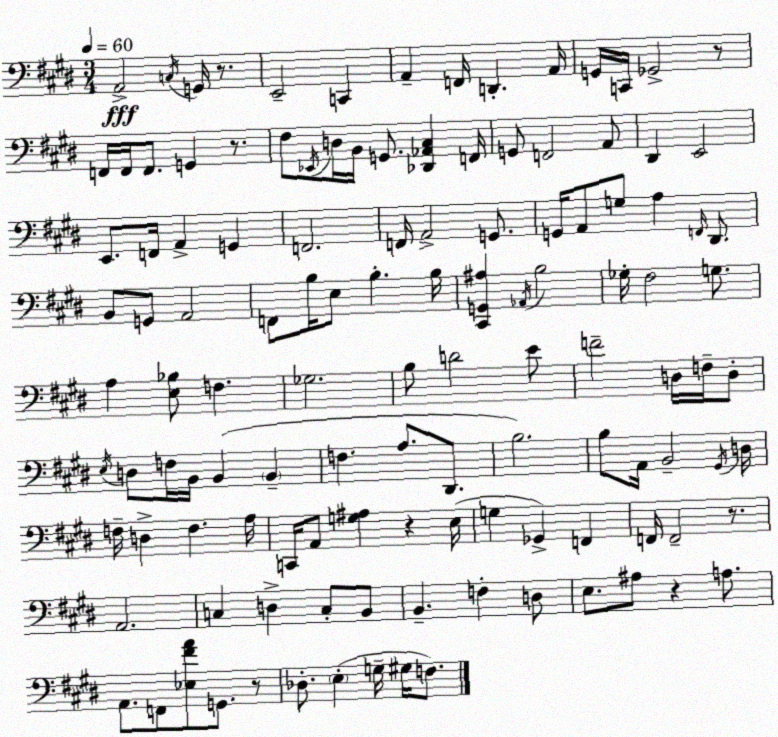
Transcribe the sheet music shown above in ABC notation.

X:1
T:
M:3/4
L:1/8
Q:1/4=60
K:E clef=bass
!fff!!accent!A,,4 {/=C,/2} =G,,/2 z3/2 | !tenuto!E,,4 =C,,2 | !tenuto!A,,2 =F,,/2 .=D,,3 A,,/2 | =G,,/2 =C,,/2 !accent!_G,,4 z |
=F,,/2 =F,,/2 =F,,3/2 =G,,2 z3/2 | F, {/_E,,/2} =D,/2 B,,/2 =G,,3/2 [_D,,_A,,C,]2 =F,,/2 | =G,, =F,,4 A,, | D,,2 E,,4 |
E,,3/2 =F,,/2 !accent!A,,2 =G,,2 | =F,,6 | =F,,/2 !accent!A,,4 =G,,3/2 | =G,,/2 A,, =G, A,2 {=F,,/2} D,,3/2 |
B,, =G,, A,,4 | =F,, B,/2 E, .B,3 B,/2 | [C,,=G,,^A,]2 {/_A,,/2} B,4 | ._G,/2 F,4 =G,3/2 |
A,2 [E,_B,] =F,3 | _G,6 | B, =D4 E | !tenuto!=F4 =D,/2 !tenuto!=F,/2 .=D, |
{/E,/2} =D, =F,/2 B,,/2 (B,,2 !tenuto!B,,2 | =F,3 A,3/2 D,,3/2 | B,6) | B, A,,/2 !tenuto!B,,4 {/G,,/2} =D,/2 |
!tenuto!=F,/2 !accent!=D,2 =F,3 A,/2 | =C,,/2 A,, [=G,^A,]2 z2 (E,/2 | =G,2 !accent!_G,,2) =F,,2 | =F,,/2 !tenuto!=F,,4 z3/2 |
A,,6 | =C,2 !accent!=D,2 .=C, B,, | !tenuto!B,,3 .=F,2 =D, | E,3/2 ^A, z2 =A,3/2 |
A,,3/2 =F,, [_E,^FA] =G,,3/2 z | ._D,3/2 (.E,2 !tenuto!=G,/2 ^G,/2 =F,3/2) |]